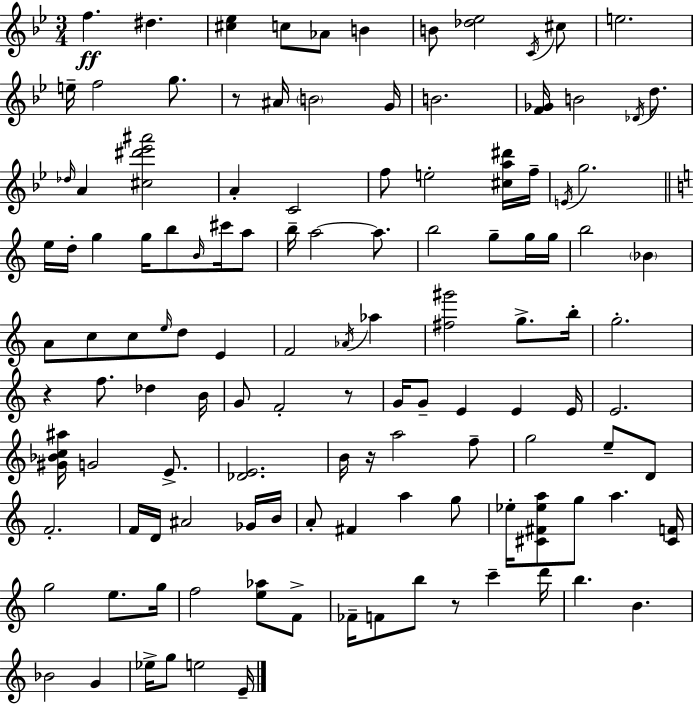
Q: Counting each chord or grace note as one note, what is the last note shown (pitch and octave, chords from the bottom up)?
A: E4